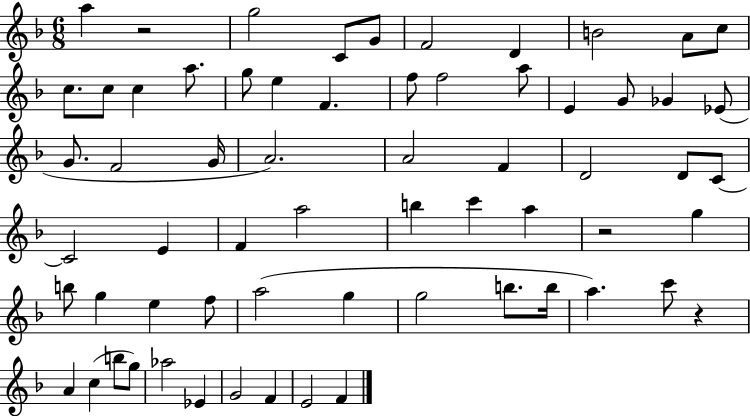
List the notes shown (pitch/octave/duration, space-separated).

A5/q R/h G5/h C4/e G4/e F4/h D4/q B4/h A4/e C5/e C5/e. C5/e C5/q A5/e. G5/e E5/q F4/q. F5/e F5/h A5/e E4/q G4/e Gb4/q Eb4/e G4/e. F4/h G4/s A4/h. A4/h F4/q D4/h D4/e C4/e C4/h E4/q F4/q A5/h B5/q C6/q A5/q R/h G5/q B5/e G5/q E5/q F5/e A5/h G5/q G5/h B5/e. B5/s A5/q. C6/e R/q A4/q C5/q B5/e G5/e Ab5/h Eb4/q G4/h F4/q E4/h F4/q